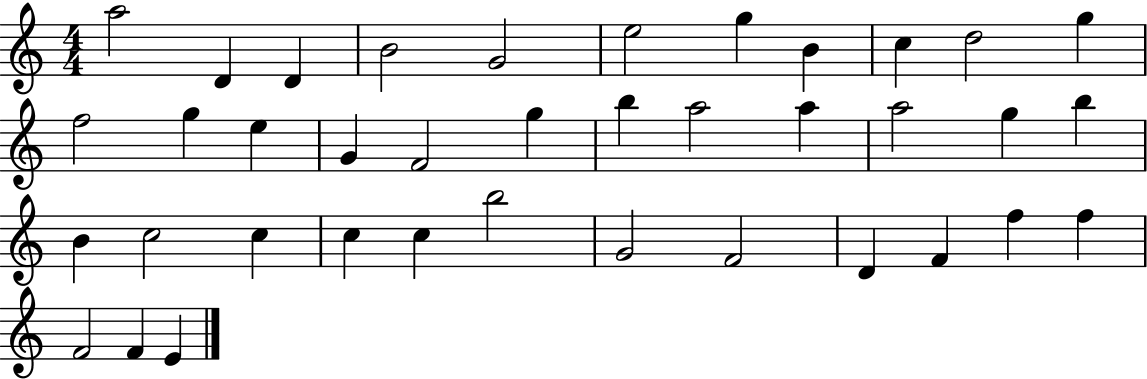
{
  \clef treble
  \numericTimeSignature
  \time 4/4
  \key c \major
  a''2 d'4 d'4 | b'2 g'2 | e''2 g''4 b'4 | c''4 d''2 g''4 | \break f''2 g''4 e''4 | g'4 f'2 g''4 | b''4 a''2 a''4 | a''2 g''4 b''4 | \break b'4 c''2 c''4 | c''4 c''4 b''2 | g'2 f'2 | d'4 f'4 f''4 f''4 | \break f'2 f'4 e'4 | \bar "|."
}